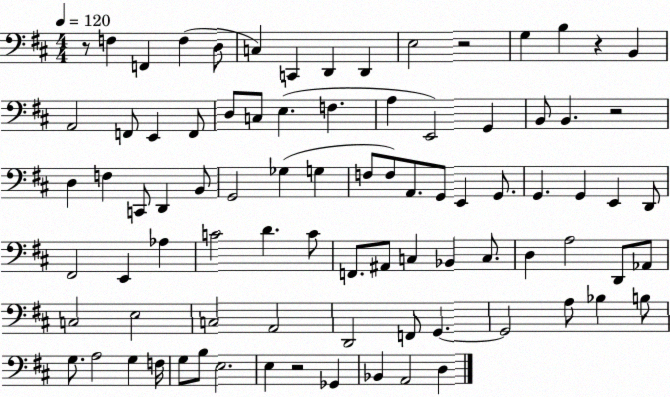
X:1
T:
M:4/4
L:1/8
Q:1/4=120
K:D clef=bass
z =F,2 =F,,2 (=F,2 D, | =C,2) =C,,2 D,,2 D,,2 | E,4 z4 | G,2 B,2 z2 B,,2 |
A,,4 =F,, E,,2 =F,, | D, =C, (E,3 =F,3 | A,2 E,,4) G,,2 | B,, B,,3 z4 |
D,2 =F,2 =C,, D,,2 B,, | G,,4 (_G,2 =G,2 | =F, =F,) A,,3/2 G,, E,,2 G,,3/2 | G,,3 G,,2 E,,2 D,, |
F,,4 E,,2 _A,2 | =C4 D3 =C | =F,,3/2 ^A,, =C,2 _B,,2 =C,3/2 | D,2 A,4 D,, _A,, |
=C,4 E,4 | =C,4 A,,4 | D,,4 =F,, G,,3- | G,,4 A, _B,2 =B, |
G,3/2 A,4 G,2 =F,/2 | G, B, E,6 | E,2 z4 _G,,2 | _B,,2 A,,4 D,2 |]